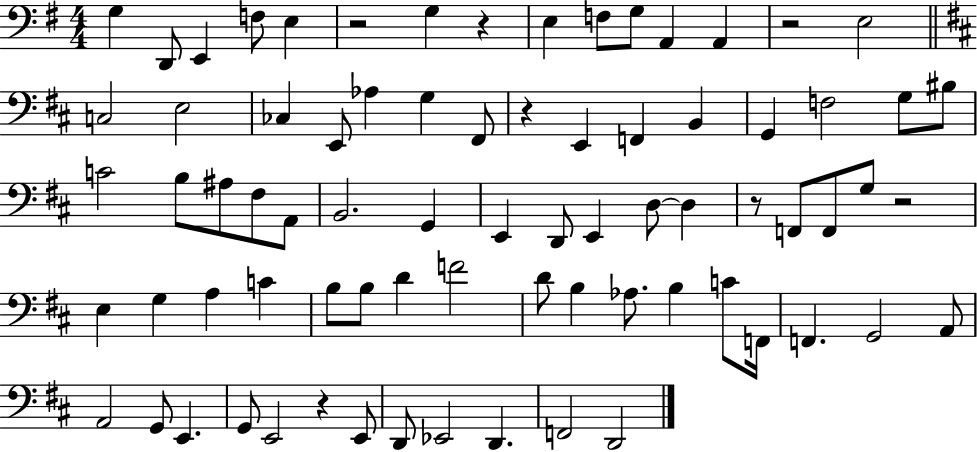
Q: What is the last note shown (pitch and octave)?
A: D2